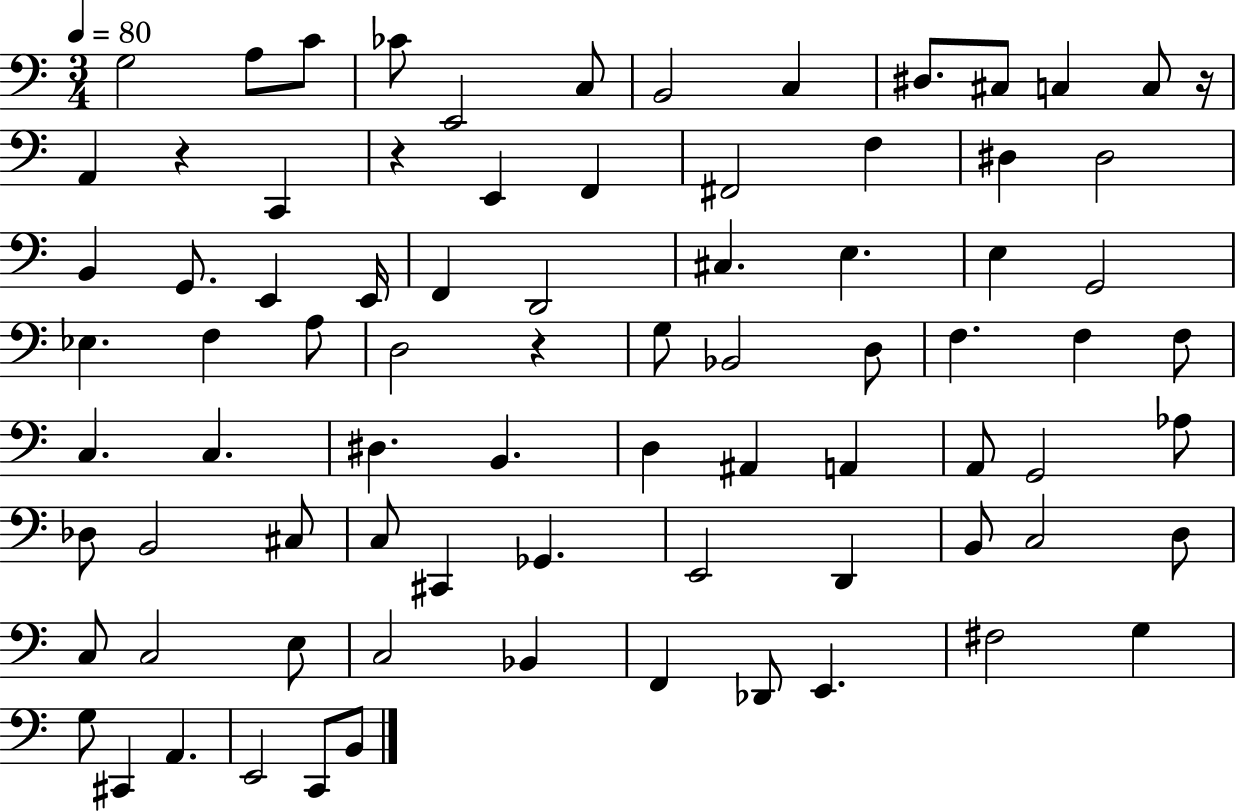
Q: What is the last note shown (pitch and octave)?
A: B2